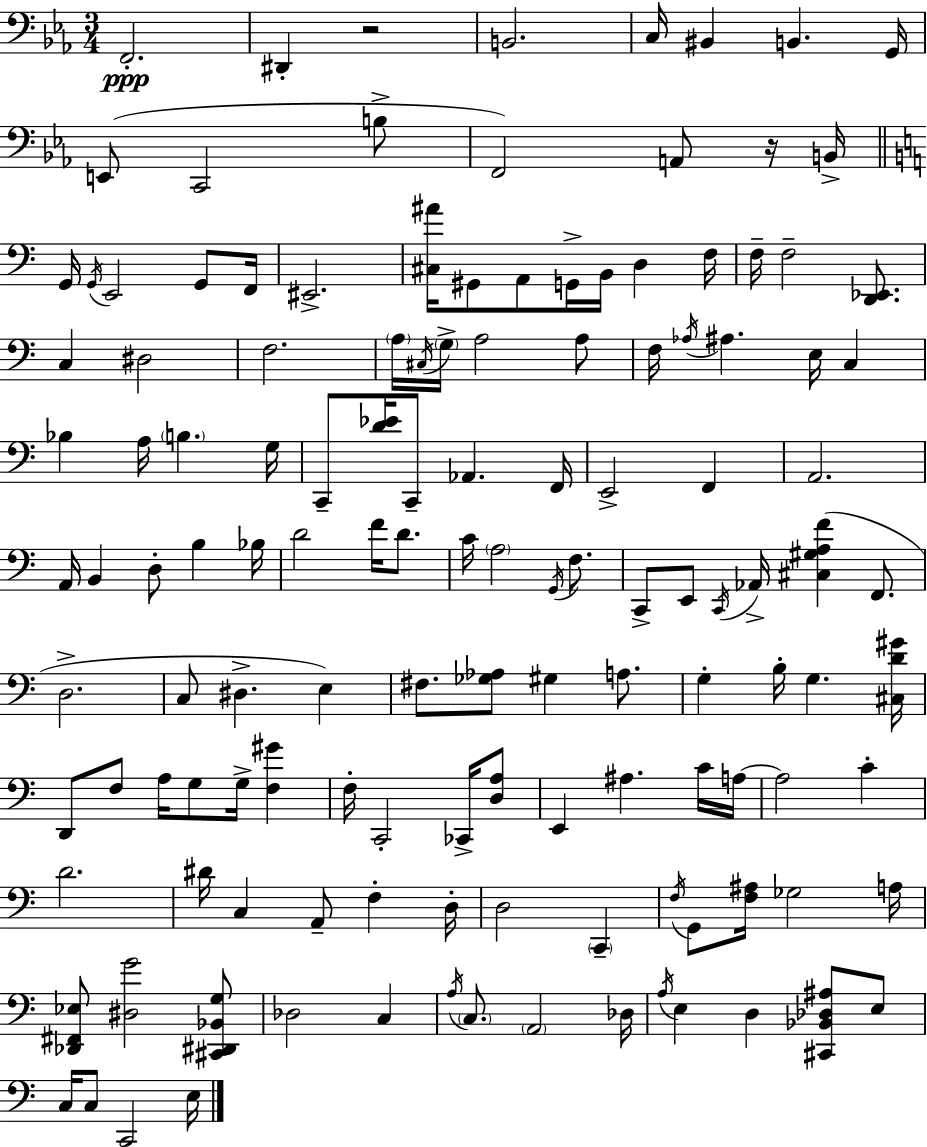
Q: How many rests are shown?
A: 2